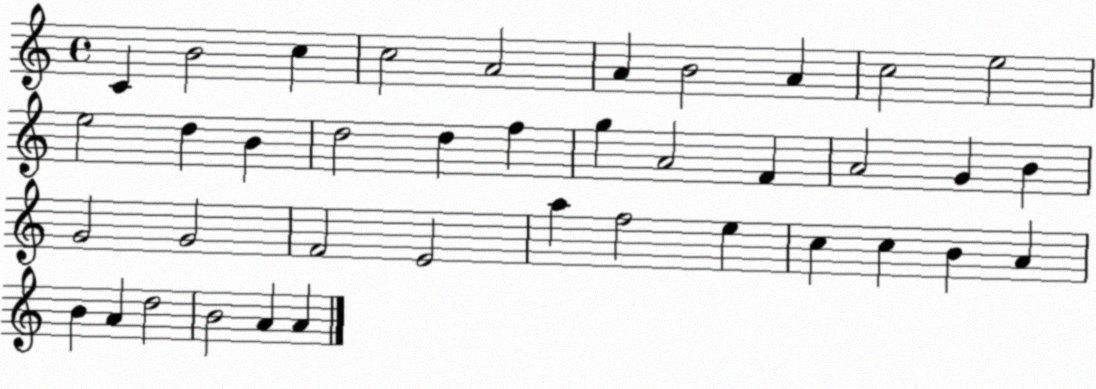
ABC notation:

X:1
T:
M:C
L:1/8
K:C
C2 B4 c2 | c4 A4 | A2 B4 A2 | c4 e4 |
e4 d2 B2 | d4 d2 f2 | g2 A4 F2 | A4 G2 B2 |
G4 G4 | F4 E4 | a2 f4 e2 | c2 c2 B2 A2 |
B2 A2 d4 | B4 A2 A2 |]